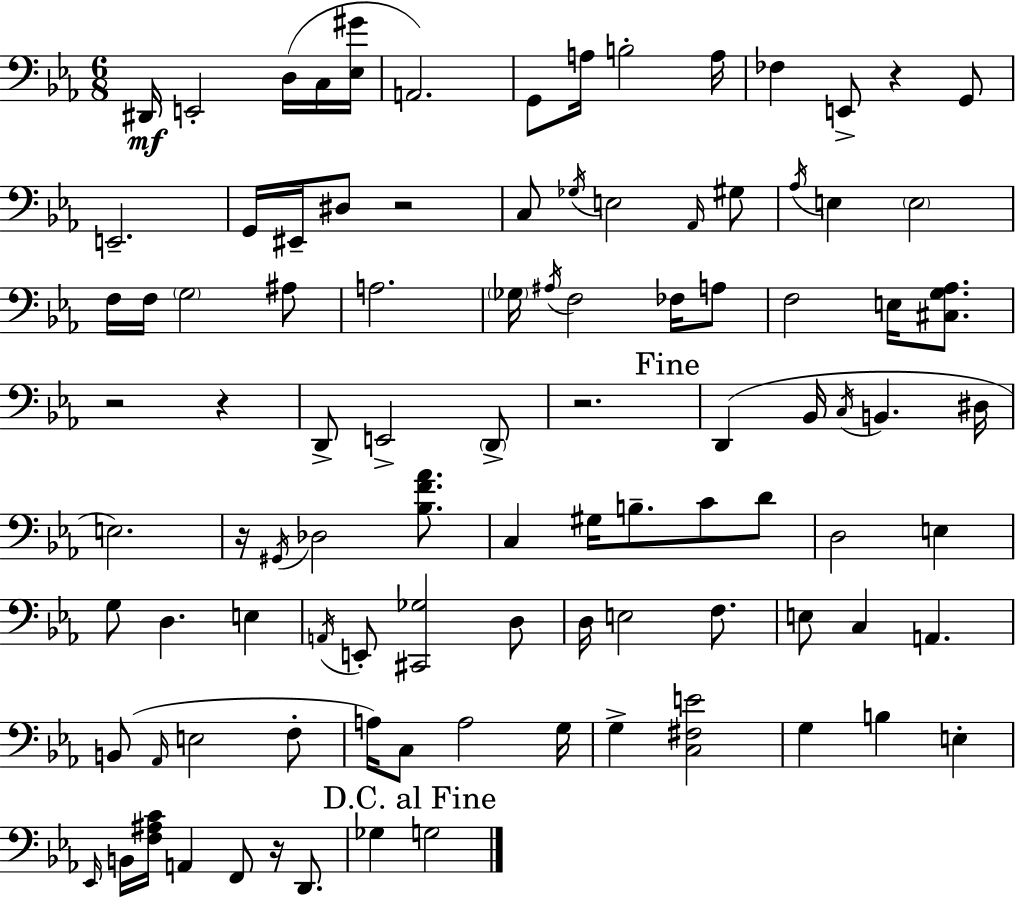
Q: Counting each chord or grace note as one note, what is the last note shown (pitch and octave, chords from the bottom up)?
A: G3